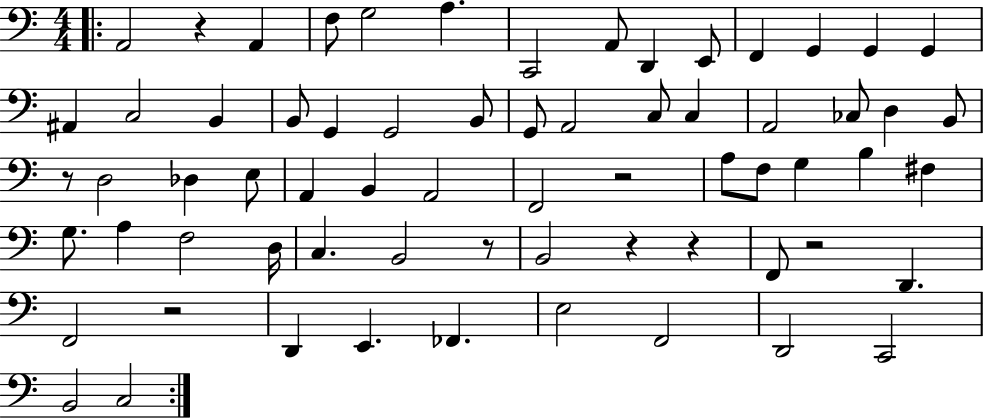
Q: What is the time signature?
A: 4/4